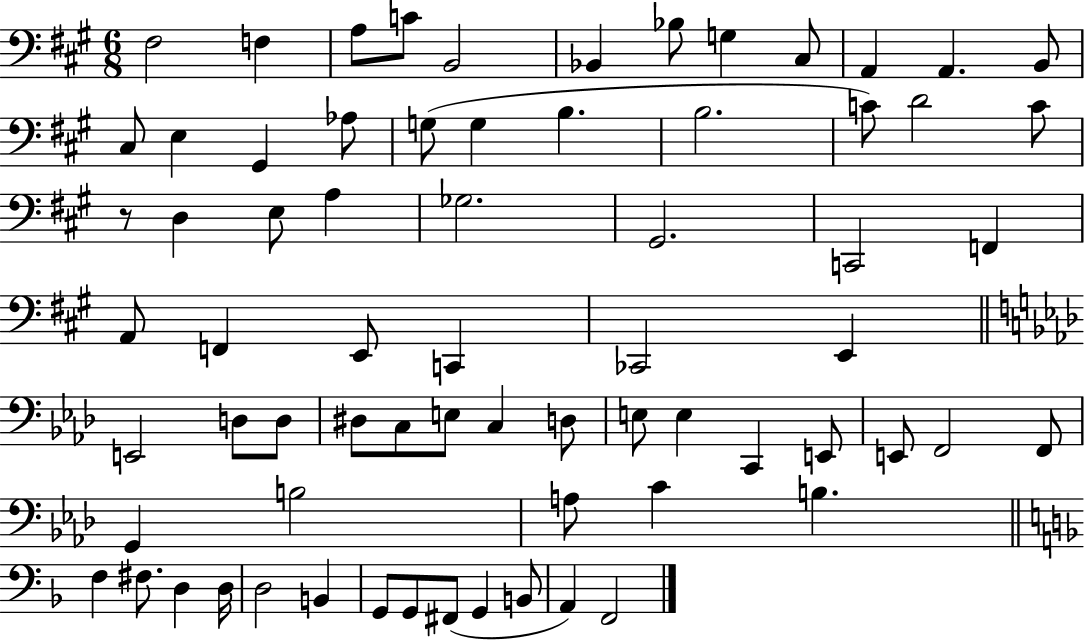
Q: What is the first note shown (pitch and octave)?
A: F#3